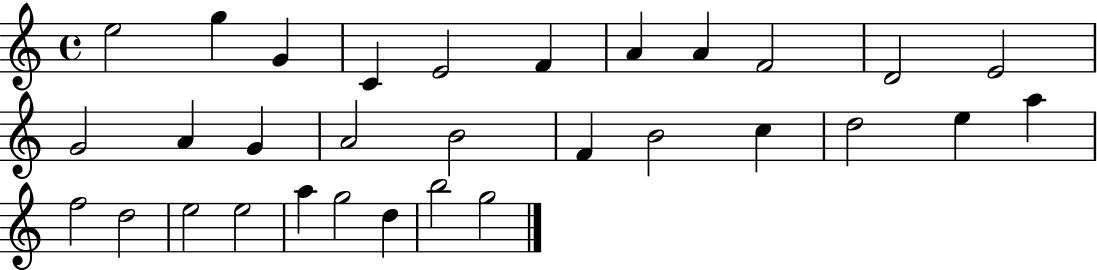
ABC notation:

X:1
T:
M:C
L:1/8
K:C
e4 g2 G2 | C2 E4 F2 | A2 A2 F4 | D4 E4 |
G4 A2 G2 | A4 B4 | F2 B4 c2 | d4 e2 a2 |
f4 d4 | e4 e4 | a2 g4 d2 | b4 g4 |]